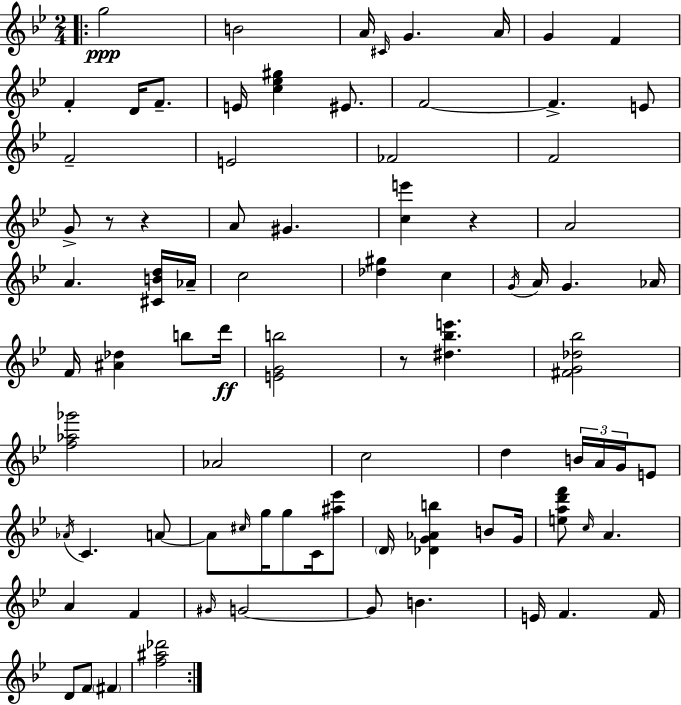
G5/h B4/h A4/s {C#4/s} G4/q. A4/s G4/q F4/q F4/q D4/s F4/e. E4/s [C5,Eb5,G#5]/q E#4/e. F4/h F4/q. E4/e F4/h E4/h Fb4/h F4/h G4/e R/e R/q A4/e G#4/q. [C5,E6]/q R/q A4/h A4/q. [C#4,B4,D5]/s Ab4/s C5/h [Db5,G#5]/q C5/q {G4/s} A4/s G4/q. Ab4/s F4/s [A#4,Db5]/q B5/e D6/s [E4,G4,B5]/h R/e [D#5,Bb5,E6]/q. [F#4,G4,Db5,Bb5]/h [F5,Ab5,Gb6]/h Ab4/h C5/h D5/q 3(B4/s A4/s G4/s) E4/e {Ab4/s} C4/q. A4/e A4/e {C#5/s} G5/s G5/e C4/s [A#5,Eb6]/e D4/s [Db4,G4,Ab4,B5]/q B4/e G4/s [E5,A5,D6,F6]/e {C5/s} A4/q. A4/q F4/q {G#4/s} G4/h G4/e B4/q. E4/s F4/q. F4/s D4/e F4/e F#4/q [F5,A#5,Db6]/h